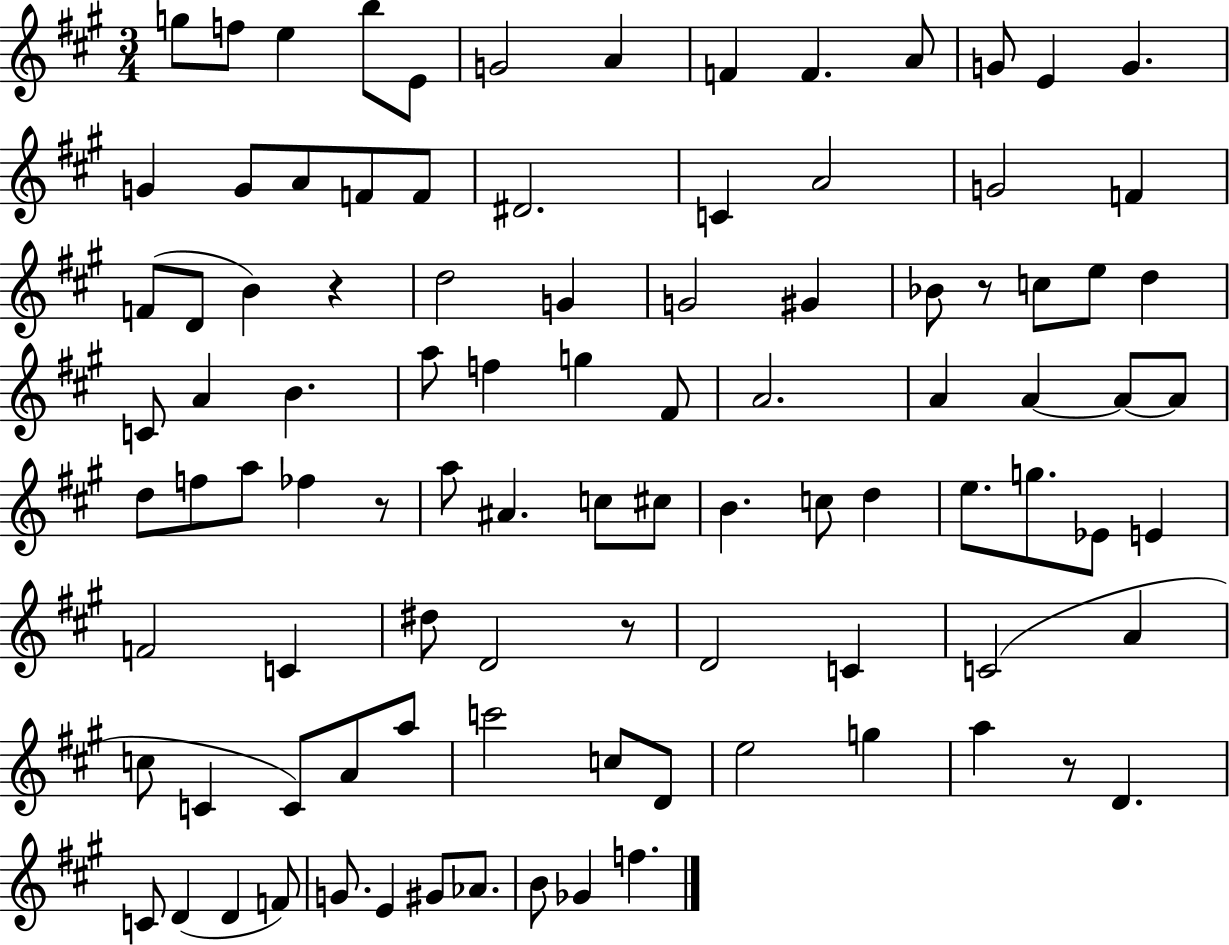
X:1
T:
M:3/4
L:1/8
K:A
=g =f e2 b E | =G4 A2 | =F2 =F3 A | =G E2 =G3 |
=G2 =G A =F =F | ^D6 | =C2 A4 | =G4 =F2 |
(=F D B2) z2 | d4 =G2 | =G4 ^G2 | _B z =c e d2 |
=C A2 B3 | a =f2 =g2 ^F | A6 | A2 A2- A- A |
d =f a _f2 z | a ^A3 =c ^c | B3 =c d2 | e3/2 =g3/2 _E =E2 |
=F4 =C2 | ^d =D4 z | D4 =C2 | (=C4 A2 |
=c =C2 =C) A a | =c'4 =c D | e4 =g2 | a2 z D3 |
=C (D2 D2 =F) | =G3/2 E2 ^G _A3/2 | B _G2 =f3 |]